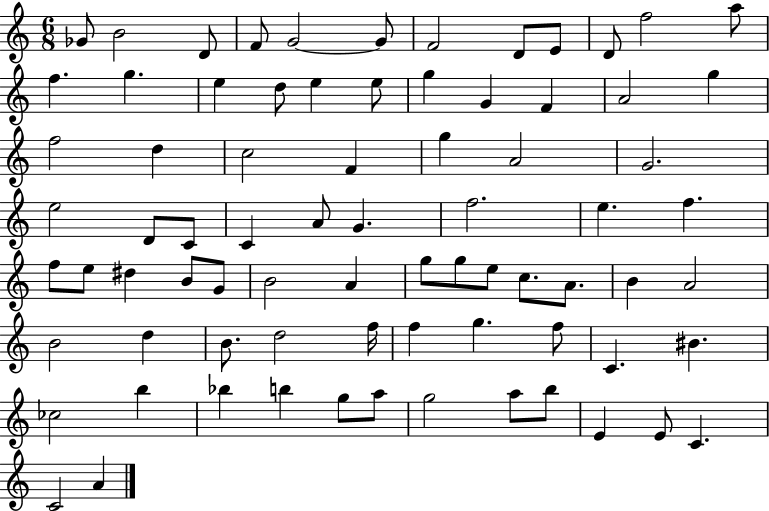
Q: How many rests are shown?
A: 0